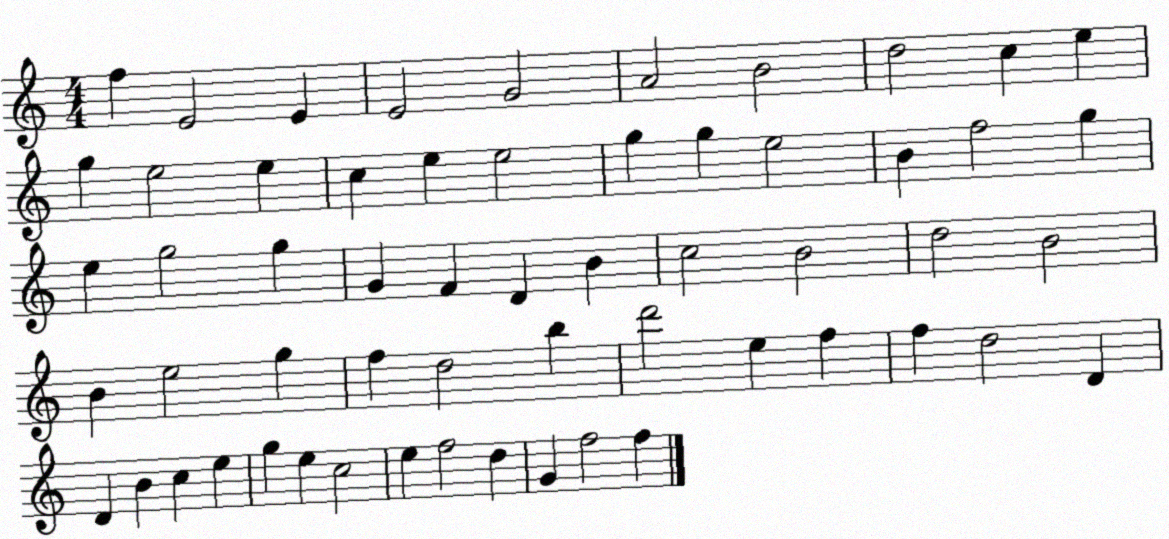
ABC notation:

X:1
T:
M:4/4
L:1/8
K:C
f2 E4 E2 | E4 G4 | A4 B4 | d4 c2 e2 |
g2 e4 e2 | c2 e2 e4 | g2 g2 e4 | B2 f4 g2 |
e2 g4 g2 | G2 F2 D2 B2 | c4 B4 | d4 B4 |
B2 e4 g2 | f2 d4 b2 | d'4 e2 f2 | f2 d4 D2 |
D2 B2 c2 e2 | g2 e2 c4 | e2 f4 d2 | G2 f4 f2 |]